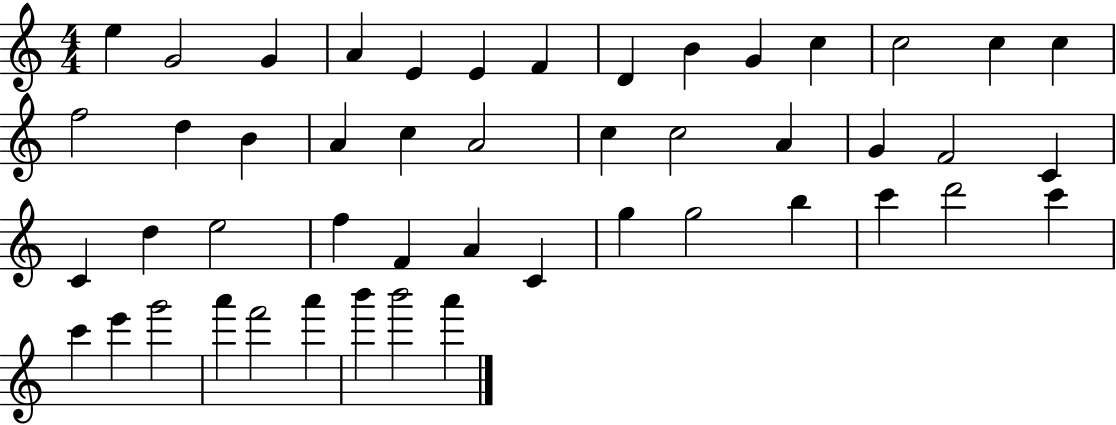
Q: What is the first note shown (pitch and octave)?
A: E5